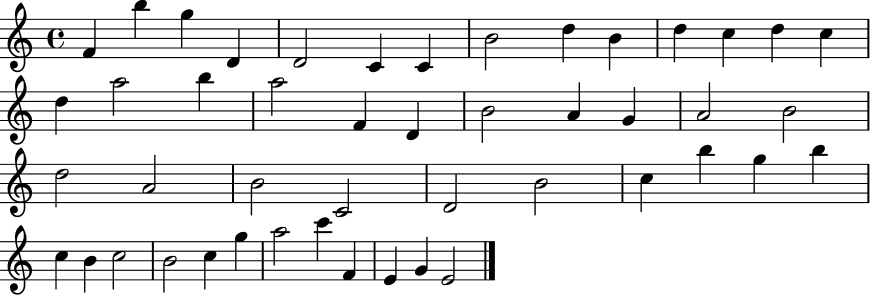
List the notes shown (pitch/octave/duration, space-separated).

F4/q B5/q G5/q D4/q D4/h C4/q C4/q B4/h D5/q B4/q D5/q C5/q D5/q C5/q D5/q A5/h B5/q A5/h F4/q D4/q B4/h A4/q G4/q A4/h B4/h D5/h A4/h B4/h C4/h D4/h B4/h C5/q B5/q G5/q B5/q C5/q B4/q C5/h B4/h C5/q G5/q A5/h C6/q F4/q E4/q G4/q E4/h